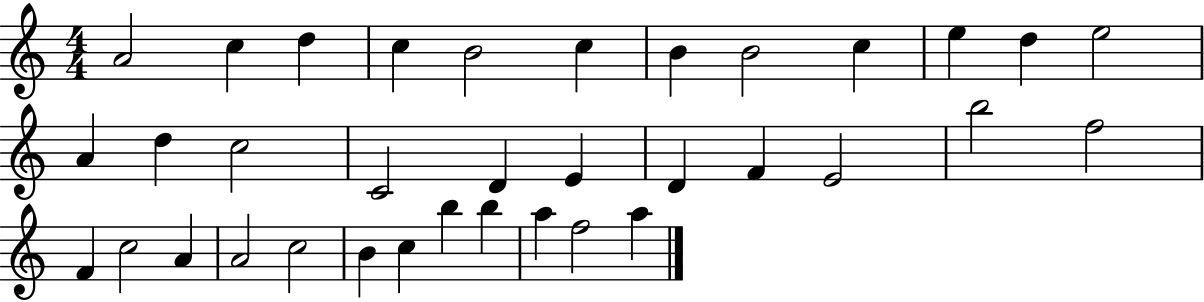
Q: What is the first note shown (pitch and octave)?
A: A4